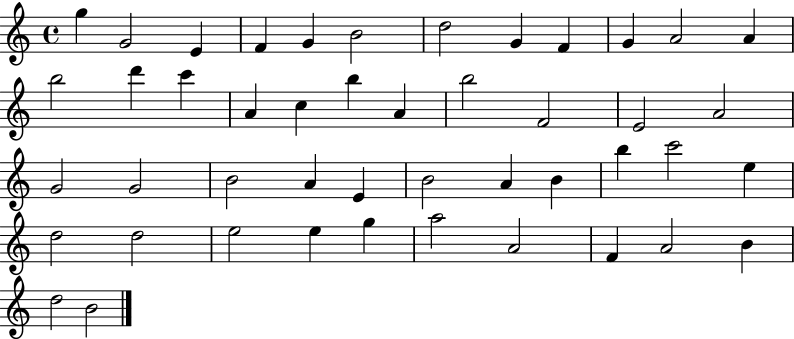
{
  \clef treble
  \time 4/4
  \defaultTimeSignature
  \key c \major
  g''4 g'2 e'4 | f'4 g'4 b'2 | d''2 g'4 f'4 | g'4 a'2 a'4 | \break b''2 d'''4 c'''4 | a'4 c''4 b''4 a'4 | b''2 f'2 | e'2 a'2 | \break g'2 g'2 | b'2 a'4 e'4 | b'2 a'4 b'4 | b''4 c'''2 e''4 | \break d''2 d''2 | e''2 e''4 g''4 | a''2 a'2 | f'4 a'2 b'4 | \break d''2 b'2 | \bar "|."
}